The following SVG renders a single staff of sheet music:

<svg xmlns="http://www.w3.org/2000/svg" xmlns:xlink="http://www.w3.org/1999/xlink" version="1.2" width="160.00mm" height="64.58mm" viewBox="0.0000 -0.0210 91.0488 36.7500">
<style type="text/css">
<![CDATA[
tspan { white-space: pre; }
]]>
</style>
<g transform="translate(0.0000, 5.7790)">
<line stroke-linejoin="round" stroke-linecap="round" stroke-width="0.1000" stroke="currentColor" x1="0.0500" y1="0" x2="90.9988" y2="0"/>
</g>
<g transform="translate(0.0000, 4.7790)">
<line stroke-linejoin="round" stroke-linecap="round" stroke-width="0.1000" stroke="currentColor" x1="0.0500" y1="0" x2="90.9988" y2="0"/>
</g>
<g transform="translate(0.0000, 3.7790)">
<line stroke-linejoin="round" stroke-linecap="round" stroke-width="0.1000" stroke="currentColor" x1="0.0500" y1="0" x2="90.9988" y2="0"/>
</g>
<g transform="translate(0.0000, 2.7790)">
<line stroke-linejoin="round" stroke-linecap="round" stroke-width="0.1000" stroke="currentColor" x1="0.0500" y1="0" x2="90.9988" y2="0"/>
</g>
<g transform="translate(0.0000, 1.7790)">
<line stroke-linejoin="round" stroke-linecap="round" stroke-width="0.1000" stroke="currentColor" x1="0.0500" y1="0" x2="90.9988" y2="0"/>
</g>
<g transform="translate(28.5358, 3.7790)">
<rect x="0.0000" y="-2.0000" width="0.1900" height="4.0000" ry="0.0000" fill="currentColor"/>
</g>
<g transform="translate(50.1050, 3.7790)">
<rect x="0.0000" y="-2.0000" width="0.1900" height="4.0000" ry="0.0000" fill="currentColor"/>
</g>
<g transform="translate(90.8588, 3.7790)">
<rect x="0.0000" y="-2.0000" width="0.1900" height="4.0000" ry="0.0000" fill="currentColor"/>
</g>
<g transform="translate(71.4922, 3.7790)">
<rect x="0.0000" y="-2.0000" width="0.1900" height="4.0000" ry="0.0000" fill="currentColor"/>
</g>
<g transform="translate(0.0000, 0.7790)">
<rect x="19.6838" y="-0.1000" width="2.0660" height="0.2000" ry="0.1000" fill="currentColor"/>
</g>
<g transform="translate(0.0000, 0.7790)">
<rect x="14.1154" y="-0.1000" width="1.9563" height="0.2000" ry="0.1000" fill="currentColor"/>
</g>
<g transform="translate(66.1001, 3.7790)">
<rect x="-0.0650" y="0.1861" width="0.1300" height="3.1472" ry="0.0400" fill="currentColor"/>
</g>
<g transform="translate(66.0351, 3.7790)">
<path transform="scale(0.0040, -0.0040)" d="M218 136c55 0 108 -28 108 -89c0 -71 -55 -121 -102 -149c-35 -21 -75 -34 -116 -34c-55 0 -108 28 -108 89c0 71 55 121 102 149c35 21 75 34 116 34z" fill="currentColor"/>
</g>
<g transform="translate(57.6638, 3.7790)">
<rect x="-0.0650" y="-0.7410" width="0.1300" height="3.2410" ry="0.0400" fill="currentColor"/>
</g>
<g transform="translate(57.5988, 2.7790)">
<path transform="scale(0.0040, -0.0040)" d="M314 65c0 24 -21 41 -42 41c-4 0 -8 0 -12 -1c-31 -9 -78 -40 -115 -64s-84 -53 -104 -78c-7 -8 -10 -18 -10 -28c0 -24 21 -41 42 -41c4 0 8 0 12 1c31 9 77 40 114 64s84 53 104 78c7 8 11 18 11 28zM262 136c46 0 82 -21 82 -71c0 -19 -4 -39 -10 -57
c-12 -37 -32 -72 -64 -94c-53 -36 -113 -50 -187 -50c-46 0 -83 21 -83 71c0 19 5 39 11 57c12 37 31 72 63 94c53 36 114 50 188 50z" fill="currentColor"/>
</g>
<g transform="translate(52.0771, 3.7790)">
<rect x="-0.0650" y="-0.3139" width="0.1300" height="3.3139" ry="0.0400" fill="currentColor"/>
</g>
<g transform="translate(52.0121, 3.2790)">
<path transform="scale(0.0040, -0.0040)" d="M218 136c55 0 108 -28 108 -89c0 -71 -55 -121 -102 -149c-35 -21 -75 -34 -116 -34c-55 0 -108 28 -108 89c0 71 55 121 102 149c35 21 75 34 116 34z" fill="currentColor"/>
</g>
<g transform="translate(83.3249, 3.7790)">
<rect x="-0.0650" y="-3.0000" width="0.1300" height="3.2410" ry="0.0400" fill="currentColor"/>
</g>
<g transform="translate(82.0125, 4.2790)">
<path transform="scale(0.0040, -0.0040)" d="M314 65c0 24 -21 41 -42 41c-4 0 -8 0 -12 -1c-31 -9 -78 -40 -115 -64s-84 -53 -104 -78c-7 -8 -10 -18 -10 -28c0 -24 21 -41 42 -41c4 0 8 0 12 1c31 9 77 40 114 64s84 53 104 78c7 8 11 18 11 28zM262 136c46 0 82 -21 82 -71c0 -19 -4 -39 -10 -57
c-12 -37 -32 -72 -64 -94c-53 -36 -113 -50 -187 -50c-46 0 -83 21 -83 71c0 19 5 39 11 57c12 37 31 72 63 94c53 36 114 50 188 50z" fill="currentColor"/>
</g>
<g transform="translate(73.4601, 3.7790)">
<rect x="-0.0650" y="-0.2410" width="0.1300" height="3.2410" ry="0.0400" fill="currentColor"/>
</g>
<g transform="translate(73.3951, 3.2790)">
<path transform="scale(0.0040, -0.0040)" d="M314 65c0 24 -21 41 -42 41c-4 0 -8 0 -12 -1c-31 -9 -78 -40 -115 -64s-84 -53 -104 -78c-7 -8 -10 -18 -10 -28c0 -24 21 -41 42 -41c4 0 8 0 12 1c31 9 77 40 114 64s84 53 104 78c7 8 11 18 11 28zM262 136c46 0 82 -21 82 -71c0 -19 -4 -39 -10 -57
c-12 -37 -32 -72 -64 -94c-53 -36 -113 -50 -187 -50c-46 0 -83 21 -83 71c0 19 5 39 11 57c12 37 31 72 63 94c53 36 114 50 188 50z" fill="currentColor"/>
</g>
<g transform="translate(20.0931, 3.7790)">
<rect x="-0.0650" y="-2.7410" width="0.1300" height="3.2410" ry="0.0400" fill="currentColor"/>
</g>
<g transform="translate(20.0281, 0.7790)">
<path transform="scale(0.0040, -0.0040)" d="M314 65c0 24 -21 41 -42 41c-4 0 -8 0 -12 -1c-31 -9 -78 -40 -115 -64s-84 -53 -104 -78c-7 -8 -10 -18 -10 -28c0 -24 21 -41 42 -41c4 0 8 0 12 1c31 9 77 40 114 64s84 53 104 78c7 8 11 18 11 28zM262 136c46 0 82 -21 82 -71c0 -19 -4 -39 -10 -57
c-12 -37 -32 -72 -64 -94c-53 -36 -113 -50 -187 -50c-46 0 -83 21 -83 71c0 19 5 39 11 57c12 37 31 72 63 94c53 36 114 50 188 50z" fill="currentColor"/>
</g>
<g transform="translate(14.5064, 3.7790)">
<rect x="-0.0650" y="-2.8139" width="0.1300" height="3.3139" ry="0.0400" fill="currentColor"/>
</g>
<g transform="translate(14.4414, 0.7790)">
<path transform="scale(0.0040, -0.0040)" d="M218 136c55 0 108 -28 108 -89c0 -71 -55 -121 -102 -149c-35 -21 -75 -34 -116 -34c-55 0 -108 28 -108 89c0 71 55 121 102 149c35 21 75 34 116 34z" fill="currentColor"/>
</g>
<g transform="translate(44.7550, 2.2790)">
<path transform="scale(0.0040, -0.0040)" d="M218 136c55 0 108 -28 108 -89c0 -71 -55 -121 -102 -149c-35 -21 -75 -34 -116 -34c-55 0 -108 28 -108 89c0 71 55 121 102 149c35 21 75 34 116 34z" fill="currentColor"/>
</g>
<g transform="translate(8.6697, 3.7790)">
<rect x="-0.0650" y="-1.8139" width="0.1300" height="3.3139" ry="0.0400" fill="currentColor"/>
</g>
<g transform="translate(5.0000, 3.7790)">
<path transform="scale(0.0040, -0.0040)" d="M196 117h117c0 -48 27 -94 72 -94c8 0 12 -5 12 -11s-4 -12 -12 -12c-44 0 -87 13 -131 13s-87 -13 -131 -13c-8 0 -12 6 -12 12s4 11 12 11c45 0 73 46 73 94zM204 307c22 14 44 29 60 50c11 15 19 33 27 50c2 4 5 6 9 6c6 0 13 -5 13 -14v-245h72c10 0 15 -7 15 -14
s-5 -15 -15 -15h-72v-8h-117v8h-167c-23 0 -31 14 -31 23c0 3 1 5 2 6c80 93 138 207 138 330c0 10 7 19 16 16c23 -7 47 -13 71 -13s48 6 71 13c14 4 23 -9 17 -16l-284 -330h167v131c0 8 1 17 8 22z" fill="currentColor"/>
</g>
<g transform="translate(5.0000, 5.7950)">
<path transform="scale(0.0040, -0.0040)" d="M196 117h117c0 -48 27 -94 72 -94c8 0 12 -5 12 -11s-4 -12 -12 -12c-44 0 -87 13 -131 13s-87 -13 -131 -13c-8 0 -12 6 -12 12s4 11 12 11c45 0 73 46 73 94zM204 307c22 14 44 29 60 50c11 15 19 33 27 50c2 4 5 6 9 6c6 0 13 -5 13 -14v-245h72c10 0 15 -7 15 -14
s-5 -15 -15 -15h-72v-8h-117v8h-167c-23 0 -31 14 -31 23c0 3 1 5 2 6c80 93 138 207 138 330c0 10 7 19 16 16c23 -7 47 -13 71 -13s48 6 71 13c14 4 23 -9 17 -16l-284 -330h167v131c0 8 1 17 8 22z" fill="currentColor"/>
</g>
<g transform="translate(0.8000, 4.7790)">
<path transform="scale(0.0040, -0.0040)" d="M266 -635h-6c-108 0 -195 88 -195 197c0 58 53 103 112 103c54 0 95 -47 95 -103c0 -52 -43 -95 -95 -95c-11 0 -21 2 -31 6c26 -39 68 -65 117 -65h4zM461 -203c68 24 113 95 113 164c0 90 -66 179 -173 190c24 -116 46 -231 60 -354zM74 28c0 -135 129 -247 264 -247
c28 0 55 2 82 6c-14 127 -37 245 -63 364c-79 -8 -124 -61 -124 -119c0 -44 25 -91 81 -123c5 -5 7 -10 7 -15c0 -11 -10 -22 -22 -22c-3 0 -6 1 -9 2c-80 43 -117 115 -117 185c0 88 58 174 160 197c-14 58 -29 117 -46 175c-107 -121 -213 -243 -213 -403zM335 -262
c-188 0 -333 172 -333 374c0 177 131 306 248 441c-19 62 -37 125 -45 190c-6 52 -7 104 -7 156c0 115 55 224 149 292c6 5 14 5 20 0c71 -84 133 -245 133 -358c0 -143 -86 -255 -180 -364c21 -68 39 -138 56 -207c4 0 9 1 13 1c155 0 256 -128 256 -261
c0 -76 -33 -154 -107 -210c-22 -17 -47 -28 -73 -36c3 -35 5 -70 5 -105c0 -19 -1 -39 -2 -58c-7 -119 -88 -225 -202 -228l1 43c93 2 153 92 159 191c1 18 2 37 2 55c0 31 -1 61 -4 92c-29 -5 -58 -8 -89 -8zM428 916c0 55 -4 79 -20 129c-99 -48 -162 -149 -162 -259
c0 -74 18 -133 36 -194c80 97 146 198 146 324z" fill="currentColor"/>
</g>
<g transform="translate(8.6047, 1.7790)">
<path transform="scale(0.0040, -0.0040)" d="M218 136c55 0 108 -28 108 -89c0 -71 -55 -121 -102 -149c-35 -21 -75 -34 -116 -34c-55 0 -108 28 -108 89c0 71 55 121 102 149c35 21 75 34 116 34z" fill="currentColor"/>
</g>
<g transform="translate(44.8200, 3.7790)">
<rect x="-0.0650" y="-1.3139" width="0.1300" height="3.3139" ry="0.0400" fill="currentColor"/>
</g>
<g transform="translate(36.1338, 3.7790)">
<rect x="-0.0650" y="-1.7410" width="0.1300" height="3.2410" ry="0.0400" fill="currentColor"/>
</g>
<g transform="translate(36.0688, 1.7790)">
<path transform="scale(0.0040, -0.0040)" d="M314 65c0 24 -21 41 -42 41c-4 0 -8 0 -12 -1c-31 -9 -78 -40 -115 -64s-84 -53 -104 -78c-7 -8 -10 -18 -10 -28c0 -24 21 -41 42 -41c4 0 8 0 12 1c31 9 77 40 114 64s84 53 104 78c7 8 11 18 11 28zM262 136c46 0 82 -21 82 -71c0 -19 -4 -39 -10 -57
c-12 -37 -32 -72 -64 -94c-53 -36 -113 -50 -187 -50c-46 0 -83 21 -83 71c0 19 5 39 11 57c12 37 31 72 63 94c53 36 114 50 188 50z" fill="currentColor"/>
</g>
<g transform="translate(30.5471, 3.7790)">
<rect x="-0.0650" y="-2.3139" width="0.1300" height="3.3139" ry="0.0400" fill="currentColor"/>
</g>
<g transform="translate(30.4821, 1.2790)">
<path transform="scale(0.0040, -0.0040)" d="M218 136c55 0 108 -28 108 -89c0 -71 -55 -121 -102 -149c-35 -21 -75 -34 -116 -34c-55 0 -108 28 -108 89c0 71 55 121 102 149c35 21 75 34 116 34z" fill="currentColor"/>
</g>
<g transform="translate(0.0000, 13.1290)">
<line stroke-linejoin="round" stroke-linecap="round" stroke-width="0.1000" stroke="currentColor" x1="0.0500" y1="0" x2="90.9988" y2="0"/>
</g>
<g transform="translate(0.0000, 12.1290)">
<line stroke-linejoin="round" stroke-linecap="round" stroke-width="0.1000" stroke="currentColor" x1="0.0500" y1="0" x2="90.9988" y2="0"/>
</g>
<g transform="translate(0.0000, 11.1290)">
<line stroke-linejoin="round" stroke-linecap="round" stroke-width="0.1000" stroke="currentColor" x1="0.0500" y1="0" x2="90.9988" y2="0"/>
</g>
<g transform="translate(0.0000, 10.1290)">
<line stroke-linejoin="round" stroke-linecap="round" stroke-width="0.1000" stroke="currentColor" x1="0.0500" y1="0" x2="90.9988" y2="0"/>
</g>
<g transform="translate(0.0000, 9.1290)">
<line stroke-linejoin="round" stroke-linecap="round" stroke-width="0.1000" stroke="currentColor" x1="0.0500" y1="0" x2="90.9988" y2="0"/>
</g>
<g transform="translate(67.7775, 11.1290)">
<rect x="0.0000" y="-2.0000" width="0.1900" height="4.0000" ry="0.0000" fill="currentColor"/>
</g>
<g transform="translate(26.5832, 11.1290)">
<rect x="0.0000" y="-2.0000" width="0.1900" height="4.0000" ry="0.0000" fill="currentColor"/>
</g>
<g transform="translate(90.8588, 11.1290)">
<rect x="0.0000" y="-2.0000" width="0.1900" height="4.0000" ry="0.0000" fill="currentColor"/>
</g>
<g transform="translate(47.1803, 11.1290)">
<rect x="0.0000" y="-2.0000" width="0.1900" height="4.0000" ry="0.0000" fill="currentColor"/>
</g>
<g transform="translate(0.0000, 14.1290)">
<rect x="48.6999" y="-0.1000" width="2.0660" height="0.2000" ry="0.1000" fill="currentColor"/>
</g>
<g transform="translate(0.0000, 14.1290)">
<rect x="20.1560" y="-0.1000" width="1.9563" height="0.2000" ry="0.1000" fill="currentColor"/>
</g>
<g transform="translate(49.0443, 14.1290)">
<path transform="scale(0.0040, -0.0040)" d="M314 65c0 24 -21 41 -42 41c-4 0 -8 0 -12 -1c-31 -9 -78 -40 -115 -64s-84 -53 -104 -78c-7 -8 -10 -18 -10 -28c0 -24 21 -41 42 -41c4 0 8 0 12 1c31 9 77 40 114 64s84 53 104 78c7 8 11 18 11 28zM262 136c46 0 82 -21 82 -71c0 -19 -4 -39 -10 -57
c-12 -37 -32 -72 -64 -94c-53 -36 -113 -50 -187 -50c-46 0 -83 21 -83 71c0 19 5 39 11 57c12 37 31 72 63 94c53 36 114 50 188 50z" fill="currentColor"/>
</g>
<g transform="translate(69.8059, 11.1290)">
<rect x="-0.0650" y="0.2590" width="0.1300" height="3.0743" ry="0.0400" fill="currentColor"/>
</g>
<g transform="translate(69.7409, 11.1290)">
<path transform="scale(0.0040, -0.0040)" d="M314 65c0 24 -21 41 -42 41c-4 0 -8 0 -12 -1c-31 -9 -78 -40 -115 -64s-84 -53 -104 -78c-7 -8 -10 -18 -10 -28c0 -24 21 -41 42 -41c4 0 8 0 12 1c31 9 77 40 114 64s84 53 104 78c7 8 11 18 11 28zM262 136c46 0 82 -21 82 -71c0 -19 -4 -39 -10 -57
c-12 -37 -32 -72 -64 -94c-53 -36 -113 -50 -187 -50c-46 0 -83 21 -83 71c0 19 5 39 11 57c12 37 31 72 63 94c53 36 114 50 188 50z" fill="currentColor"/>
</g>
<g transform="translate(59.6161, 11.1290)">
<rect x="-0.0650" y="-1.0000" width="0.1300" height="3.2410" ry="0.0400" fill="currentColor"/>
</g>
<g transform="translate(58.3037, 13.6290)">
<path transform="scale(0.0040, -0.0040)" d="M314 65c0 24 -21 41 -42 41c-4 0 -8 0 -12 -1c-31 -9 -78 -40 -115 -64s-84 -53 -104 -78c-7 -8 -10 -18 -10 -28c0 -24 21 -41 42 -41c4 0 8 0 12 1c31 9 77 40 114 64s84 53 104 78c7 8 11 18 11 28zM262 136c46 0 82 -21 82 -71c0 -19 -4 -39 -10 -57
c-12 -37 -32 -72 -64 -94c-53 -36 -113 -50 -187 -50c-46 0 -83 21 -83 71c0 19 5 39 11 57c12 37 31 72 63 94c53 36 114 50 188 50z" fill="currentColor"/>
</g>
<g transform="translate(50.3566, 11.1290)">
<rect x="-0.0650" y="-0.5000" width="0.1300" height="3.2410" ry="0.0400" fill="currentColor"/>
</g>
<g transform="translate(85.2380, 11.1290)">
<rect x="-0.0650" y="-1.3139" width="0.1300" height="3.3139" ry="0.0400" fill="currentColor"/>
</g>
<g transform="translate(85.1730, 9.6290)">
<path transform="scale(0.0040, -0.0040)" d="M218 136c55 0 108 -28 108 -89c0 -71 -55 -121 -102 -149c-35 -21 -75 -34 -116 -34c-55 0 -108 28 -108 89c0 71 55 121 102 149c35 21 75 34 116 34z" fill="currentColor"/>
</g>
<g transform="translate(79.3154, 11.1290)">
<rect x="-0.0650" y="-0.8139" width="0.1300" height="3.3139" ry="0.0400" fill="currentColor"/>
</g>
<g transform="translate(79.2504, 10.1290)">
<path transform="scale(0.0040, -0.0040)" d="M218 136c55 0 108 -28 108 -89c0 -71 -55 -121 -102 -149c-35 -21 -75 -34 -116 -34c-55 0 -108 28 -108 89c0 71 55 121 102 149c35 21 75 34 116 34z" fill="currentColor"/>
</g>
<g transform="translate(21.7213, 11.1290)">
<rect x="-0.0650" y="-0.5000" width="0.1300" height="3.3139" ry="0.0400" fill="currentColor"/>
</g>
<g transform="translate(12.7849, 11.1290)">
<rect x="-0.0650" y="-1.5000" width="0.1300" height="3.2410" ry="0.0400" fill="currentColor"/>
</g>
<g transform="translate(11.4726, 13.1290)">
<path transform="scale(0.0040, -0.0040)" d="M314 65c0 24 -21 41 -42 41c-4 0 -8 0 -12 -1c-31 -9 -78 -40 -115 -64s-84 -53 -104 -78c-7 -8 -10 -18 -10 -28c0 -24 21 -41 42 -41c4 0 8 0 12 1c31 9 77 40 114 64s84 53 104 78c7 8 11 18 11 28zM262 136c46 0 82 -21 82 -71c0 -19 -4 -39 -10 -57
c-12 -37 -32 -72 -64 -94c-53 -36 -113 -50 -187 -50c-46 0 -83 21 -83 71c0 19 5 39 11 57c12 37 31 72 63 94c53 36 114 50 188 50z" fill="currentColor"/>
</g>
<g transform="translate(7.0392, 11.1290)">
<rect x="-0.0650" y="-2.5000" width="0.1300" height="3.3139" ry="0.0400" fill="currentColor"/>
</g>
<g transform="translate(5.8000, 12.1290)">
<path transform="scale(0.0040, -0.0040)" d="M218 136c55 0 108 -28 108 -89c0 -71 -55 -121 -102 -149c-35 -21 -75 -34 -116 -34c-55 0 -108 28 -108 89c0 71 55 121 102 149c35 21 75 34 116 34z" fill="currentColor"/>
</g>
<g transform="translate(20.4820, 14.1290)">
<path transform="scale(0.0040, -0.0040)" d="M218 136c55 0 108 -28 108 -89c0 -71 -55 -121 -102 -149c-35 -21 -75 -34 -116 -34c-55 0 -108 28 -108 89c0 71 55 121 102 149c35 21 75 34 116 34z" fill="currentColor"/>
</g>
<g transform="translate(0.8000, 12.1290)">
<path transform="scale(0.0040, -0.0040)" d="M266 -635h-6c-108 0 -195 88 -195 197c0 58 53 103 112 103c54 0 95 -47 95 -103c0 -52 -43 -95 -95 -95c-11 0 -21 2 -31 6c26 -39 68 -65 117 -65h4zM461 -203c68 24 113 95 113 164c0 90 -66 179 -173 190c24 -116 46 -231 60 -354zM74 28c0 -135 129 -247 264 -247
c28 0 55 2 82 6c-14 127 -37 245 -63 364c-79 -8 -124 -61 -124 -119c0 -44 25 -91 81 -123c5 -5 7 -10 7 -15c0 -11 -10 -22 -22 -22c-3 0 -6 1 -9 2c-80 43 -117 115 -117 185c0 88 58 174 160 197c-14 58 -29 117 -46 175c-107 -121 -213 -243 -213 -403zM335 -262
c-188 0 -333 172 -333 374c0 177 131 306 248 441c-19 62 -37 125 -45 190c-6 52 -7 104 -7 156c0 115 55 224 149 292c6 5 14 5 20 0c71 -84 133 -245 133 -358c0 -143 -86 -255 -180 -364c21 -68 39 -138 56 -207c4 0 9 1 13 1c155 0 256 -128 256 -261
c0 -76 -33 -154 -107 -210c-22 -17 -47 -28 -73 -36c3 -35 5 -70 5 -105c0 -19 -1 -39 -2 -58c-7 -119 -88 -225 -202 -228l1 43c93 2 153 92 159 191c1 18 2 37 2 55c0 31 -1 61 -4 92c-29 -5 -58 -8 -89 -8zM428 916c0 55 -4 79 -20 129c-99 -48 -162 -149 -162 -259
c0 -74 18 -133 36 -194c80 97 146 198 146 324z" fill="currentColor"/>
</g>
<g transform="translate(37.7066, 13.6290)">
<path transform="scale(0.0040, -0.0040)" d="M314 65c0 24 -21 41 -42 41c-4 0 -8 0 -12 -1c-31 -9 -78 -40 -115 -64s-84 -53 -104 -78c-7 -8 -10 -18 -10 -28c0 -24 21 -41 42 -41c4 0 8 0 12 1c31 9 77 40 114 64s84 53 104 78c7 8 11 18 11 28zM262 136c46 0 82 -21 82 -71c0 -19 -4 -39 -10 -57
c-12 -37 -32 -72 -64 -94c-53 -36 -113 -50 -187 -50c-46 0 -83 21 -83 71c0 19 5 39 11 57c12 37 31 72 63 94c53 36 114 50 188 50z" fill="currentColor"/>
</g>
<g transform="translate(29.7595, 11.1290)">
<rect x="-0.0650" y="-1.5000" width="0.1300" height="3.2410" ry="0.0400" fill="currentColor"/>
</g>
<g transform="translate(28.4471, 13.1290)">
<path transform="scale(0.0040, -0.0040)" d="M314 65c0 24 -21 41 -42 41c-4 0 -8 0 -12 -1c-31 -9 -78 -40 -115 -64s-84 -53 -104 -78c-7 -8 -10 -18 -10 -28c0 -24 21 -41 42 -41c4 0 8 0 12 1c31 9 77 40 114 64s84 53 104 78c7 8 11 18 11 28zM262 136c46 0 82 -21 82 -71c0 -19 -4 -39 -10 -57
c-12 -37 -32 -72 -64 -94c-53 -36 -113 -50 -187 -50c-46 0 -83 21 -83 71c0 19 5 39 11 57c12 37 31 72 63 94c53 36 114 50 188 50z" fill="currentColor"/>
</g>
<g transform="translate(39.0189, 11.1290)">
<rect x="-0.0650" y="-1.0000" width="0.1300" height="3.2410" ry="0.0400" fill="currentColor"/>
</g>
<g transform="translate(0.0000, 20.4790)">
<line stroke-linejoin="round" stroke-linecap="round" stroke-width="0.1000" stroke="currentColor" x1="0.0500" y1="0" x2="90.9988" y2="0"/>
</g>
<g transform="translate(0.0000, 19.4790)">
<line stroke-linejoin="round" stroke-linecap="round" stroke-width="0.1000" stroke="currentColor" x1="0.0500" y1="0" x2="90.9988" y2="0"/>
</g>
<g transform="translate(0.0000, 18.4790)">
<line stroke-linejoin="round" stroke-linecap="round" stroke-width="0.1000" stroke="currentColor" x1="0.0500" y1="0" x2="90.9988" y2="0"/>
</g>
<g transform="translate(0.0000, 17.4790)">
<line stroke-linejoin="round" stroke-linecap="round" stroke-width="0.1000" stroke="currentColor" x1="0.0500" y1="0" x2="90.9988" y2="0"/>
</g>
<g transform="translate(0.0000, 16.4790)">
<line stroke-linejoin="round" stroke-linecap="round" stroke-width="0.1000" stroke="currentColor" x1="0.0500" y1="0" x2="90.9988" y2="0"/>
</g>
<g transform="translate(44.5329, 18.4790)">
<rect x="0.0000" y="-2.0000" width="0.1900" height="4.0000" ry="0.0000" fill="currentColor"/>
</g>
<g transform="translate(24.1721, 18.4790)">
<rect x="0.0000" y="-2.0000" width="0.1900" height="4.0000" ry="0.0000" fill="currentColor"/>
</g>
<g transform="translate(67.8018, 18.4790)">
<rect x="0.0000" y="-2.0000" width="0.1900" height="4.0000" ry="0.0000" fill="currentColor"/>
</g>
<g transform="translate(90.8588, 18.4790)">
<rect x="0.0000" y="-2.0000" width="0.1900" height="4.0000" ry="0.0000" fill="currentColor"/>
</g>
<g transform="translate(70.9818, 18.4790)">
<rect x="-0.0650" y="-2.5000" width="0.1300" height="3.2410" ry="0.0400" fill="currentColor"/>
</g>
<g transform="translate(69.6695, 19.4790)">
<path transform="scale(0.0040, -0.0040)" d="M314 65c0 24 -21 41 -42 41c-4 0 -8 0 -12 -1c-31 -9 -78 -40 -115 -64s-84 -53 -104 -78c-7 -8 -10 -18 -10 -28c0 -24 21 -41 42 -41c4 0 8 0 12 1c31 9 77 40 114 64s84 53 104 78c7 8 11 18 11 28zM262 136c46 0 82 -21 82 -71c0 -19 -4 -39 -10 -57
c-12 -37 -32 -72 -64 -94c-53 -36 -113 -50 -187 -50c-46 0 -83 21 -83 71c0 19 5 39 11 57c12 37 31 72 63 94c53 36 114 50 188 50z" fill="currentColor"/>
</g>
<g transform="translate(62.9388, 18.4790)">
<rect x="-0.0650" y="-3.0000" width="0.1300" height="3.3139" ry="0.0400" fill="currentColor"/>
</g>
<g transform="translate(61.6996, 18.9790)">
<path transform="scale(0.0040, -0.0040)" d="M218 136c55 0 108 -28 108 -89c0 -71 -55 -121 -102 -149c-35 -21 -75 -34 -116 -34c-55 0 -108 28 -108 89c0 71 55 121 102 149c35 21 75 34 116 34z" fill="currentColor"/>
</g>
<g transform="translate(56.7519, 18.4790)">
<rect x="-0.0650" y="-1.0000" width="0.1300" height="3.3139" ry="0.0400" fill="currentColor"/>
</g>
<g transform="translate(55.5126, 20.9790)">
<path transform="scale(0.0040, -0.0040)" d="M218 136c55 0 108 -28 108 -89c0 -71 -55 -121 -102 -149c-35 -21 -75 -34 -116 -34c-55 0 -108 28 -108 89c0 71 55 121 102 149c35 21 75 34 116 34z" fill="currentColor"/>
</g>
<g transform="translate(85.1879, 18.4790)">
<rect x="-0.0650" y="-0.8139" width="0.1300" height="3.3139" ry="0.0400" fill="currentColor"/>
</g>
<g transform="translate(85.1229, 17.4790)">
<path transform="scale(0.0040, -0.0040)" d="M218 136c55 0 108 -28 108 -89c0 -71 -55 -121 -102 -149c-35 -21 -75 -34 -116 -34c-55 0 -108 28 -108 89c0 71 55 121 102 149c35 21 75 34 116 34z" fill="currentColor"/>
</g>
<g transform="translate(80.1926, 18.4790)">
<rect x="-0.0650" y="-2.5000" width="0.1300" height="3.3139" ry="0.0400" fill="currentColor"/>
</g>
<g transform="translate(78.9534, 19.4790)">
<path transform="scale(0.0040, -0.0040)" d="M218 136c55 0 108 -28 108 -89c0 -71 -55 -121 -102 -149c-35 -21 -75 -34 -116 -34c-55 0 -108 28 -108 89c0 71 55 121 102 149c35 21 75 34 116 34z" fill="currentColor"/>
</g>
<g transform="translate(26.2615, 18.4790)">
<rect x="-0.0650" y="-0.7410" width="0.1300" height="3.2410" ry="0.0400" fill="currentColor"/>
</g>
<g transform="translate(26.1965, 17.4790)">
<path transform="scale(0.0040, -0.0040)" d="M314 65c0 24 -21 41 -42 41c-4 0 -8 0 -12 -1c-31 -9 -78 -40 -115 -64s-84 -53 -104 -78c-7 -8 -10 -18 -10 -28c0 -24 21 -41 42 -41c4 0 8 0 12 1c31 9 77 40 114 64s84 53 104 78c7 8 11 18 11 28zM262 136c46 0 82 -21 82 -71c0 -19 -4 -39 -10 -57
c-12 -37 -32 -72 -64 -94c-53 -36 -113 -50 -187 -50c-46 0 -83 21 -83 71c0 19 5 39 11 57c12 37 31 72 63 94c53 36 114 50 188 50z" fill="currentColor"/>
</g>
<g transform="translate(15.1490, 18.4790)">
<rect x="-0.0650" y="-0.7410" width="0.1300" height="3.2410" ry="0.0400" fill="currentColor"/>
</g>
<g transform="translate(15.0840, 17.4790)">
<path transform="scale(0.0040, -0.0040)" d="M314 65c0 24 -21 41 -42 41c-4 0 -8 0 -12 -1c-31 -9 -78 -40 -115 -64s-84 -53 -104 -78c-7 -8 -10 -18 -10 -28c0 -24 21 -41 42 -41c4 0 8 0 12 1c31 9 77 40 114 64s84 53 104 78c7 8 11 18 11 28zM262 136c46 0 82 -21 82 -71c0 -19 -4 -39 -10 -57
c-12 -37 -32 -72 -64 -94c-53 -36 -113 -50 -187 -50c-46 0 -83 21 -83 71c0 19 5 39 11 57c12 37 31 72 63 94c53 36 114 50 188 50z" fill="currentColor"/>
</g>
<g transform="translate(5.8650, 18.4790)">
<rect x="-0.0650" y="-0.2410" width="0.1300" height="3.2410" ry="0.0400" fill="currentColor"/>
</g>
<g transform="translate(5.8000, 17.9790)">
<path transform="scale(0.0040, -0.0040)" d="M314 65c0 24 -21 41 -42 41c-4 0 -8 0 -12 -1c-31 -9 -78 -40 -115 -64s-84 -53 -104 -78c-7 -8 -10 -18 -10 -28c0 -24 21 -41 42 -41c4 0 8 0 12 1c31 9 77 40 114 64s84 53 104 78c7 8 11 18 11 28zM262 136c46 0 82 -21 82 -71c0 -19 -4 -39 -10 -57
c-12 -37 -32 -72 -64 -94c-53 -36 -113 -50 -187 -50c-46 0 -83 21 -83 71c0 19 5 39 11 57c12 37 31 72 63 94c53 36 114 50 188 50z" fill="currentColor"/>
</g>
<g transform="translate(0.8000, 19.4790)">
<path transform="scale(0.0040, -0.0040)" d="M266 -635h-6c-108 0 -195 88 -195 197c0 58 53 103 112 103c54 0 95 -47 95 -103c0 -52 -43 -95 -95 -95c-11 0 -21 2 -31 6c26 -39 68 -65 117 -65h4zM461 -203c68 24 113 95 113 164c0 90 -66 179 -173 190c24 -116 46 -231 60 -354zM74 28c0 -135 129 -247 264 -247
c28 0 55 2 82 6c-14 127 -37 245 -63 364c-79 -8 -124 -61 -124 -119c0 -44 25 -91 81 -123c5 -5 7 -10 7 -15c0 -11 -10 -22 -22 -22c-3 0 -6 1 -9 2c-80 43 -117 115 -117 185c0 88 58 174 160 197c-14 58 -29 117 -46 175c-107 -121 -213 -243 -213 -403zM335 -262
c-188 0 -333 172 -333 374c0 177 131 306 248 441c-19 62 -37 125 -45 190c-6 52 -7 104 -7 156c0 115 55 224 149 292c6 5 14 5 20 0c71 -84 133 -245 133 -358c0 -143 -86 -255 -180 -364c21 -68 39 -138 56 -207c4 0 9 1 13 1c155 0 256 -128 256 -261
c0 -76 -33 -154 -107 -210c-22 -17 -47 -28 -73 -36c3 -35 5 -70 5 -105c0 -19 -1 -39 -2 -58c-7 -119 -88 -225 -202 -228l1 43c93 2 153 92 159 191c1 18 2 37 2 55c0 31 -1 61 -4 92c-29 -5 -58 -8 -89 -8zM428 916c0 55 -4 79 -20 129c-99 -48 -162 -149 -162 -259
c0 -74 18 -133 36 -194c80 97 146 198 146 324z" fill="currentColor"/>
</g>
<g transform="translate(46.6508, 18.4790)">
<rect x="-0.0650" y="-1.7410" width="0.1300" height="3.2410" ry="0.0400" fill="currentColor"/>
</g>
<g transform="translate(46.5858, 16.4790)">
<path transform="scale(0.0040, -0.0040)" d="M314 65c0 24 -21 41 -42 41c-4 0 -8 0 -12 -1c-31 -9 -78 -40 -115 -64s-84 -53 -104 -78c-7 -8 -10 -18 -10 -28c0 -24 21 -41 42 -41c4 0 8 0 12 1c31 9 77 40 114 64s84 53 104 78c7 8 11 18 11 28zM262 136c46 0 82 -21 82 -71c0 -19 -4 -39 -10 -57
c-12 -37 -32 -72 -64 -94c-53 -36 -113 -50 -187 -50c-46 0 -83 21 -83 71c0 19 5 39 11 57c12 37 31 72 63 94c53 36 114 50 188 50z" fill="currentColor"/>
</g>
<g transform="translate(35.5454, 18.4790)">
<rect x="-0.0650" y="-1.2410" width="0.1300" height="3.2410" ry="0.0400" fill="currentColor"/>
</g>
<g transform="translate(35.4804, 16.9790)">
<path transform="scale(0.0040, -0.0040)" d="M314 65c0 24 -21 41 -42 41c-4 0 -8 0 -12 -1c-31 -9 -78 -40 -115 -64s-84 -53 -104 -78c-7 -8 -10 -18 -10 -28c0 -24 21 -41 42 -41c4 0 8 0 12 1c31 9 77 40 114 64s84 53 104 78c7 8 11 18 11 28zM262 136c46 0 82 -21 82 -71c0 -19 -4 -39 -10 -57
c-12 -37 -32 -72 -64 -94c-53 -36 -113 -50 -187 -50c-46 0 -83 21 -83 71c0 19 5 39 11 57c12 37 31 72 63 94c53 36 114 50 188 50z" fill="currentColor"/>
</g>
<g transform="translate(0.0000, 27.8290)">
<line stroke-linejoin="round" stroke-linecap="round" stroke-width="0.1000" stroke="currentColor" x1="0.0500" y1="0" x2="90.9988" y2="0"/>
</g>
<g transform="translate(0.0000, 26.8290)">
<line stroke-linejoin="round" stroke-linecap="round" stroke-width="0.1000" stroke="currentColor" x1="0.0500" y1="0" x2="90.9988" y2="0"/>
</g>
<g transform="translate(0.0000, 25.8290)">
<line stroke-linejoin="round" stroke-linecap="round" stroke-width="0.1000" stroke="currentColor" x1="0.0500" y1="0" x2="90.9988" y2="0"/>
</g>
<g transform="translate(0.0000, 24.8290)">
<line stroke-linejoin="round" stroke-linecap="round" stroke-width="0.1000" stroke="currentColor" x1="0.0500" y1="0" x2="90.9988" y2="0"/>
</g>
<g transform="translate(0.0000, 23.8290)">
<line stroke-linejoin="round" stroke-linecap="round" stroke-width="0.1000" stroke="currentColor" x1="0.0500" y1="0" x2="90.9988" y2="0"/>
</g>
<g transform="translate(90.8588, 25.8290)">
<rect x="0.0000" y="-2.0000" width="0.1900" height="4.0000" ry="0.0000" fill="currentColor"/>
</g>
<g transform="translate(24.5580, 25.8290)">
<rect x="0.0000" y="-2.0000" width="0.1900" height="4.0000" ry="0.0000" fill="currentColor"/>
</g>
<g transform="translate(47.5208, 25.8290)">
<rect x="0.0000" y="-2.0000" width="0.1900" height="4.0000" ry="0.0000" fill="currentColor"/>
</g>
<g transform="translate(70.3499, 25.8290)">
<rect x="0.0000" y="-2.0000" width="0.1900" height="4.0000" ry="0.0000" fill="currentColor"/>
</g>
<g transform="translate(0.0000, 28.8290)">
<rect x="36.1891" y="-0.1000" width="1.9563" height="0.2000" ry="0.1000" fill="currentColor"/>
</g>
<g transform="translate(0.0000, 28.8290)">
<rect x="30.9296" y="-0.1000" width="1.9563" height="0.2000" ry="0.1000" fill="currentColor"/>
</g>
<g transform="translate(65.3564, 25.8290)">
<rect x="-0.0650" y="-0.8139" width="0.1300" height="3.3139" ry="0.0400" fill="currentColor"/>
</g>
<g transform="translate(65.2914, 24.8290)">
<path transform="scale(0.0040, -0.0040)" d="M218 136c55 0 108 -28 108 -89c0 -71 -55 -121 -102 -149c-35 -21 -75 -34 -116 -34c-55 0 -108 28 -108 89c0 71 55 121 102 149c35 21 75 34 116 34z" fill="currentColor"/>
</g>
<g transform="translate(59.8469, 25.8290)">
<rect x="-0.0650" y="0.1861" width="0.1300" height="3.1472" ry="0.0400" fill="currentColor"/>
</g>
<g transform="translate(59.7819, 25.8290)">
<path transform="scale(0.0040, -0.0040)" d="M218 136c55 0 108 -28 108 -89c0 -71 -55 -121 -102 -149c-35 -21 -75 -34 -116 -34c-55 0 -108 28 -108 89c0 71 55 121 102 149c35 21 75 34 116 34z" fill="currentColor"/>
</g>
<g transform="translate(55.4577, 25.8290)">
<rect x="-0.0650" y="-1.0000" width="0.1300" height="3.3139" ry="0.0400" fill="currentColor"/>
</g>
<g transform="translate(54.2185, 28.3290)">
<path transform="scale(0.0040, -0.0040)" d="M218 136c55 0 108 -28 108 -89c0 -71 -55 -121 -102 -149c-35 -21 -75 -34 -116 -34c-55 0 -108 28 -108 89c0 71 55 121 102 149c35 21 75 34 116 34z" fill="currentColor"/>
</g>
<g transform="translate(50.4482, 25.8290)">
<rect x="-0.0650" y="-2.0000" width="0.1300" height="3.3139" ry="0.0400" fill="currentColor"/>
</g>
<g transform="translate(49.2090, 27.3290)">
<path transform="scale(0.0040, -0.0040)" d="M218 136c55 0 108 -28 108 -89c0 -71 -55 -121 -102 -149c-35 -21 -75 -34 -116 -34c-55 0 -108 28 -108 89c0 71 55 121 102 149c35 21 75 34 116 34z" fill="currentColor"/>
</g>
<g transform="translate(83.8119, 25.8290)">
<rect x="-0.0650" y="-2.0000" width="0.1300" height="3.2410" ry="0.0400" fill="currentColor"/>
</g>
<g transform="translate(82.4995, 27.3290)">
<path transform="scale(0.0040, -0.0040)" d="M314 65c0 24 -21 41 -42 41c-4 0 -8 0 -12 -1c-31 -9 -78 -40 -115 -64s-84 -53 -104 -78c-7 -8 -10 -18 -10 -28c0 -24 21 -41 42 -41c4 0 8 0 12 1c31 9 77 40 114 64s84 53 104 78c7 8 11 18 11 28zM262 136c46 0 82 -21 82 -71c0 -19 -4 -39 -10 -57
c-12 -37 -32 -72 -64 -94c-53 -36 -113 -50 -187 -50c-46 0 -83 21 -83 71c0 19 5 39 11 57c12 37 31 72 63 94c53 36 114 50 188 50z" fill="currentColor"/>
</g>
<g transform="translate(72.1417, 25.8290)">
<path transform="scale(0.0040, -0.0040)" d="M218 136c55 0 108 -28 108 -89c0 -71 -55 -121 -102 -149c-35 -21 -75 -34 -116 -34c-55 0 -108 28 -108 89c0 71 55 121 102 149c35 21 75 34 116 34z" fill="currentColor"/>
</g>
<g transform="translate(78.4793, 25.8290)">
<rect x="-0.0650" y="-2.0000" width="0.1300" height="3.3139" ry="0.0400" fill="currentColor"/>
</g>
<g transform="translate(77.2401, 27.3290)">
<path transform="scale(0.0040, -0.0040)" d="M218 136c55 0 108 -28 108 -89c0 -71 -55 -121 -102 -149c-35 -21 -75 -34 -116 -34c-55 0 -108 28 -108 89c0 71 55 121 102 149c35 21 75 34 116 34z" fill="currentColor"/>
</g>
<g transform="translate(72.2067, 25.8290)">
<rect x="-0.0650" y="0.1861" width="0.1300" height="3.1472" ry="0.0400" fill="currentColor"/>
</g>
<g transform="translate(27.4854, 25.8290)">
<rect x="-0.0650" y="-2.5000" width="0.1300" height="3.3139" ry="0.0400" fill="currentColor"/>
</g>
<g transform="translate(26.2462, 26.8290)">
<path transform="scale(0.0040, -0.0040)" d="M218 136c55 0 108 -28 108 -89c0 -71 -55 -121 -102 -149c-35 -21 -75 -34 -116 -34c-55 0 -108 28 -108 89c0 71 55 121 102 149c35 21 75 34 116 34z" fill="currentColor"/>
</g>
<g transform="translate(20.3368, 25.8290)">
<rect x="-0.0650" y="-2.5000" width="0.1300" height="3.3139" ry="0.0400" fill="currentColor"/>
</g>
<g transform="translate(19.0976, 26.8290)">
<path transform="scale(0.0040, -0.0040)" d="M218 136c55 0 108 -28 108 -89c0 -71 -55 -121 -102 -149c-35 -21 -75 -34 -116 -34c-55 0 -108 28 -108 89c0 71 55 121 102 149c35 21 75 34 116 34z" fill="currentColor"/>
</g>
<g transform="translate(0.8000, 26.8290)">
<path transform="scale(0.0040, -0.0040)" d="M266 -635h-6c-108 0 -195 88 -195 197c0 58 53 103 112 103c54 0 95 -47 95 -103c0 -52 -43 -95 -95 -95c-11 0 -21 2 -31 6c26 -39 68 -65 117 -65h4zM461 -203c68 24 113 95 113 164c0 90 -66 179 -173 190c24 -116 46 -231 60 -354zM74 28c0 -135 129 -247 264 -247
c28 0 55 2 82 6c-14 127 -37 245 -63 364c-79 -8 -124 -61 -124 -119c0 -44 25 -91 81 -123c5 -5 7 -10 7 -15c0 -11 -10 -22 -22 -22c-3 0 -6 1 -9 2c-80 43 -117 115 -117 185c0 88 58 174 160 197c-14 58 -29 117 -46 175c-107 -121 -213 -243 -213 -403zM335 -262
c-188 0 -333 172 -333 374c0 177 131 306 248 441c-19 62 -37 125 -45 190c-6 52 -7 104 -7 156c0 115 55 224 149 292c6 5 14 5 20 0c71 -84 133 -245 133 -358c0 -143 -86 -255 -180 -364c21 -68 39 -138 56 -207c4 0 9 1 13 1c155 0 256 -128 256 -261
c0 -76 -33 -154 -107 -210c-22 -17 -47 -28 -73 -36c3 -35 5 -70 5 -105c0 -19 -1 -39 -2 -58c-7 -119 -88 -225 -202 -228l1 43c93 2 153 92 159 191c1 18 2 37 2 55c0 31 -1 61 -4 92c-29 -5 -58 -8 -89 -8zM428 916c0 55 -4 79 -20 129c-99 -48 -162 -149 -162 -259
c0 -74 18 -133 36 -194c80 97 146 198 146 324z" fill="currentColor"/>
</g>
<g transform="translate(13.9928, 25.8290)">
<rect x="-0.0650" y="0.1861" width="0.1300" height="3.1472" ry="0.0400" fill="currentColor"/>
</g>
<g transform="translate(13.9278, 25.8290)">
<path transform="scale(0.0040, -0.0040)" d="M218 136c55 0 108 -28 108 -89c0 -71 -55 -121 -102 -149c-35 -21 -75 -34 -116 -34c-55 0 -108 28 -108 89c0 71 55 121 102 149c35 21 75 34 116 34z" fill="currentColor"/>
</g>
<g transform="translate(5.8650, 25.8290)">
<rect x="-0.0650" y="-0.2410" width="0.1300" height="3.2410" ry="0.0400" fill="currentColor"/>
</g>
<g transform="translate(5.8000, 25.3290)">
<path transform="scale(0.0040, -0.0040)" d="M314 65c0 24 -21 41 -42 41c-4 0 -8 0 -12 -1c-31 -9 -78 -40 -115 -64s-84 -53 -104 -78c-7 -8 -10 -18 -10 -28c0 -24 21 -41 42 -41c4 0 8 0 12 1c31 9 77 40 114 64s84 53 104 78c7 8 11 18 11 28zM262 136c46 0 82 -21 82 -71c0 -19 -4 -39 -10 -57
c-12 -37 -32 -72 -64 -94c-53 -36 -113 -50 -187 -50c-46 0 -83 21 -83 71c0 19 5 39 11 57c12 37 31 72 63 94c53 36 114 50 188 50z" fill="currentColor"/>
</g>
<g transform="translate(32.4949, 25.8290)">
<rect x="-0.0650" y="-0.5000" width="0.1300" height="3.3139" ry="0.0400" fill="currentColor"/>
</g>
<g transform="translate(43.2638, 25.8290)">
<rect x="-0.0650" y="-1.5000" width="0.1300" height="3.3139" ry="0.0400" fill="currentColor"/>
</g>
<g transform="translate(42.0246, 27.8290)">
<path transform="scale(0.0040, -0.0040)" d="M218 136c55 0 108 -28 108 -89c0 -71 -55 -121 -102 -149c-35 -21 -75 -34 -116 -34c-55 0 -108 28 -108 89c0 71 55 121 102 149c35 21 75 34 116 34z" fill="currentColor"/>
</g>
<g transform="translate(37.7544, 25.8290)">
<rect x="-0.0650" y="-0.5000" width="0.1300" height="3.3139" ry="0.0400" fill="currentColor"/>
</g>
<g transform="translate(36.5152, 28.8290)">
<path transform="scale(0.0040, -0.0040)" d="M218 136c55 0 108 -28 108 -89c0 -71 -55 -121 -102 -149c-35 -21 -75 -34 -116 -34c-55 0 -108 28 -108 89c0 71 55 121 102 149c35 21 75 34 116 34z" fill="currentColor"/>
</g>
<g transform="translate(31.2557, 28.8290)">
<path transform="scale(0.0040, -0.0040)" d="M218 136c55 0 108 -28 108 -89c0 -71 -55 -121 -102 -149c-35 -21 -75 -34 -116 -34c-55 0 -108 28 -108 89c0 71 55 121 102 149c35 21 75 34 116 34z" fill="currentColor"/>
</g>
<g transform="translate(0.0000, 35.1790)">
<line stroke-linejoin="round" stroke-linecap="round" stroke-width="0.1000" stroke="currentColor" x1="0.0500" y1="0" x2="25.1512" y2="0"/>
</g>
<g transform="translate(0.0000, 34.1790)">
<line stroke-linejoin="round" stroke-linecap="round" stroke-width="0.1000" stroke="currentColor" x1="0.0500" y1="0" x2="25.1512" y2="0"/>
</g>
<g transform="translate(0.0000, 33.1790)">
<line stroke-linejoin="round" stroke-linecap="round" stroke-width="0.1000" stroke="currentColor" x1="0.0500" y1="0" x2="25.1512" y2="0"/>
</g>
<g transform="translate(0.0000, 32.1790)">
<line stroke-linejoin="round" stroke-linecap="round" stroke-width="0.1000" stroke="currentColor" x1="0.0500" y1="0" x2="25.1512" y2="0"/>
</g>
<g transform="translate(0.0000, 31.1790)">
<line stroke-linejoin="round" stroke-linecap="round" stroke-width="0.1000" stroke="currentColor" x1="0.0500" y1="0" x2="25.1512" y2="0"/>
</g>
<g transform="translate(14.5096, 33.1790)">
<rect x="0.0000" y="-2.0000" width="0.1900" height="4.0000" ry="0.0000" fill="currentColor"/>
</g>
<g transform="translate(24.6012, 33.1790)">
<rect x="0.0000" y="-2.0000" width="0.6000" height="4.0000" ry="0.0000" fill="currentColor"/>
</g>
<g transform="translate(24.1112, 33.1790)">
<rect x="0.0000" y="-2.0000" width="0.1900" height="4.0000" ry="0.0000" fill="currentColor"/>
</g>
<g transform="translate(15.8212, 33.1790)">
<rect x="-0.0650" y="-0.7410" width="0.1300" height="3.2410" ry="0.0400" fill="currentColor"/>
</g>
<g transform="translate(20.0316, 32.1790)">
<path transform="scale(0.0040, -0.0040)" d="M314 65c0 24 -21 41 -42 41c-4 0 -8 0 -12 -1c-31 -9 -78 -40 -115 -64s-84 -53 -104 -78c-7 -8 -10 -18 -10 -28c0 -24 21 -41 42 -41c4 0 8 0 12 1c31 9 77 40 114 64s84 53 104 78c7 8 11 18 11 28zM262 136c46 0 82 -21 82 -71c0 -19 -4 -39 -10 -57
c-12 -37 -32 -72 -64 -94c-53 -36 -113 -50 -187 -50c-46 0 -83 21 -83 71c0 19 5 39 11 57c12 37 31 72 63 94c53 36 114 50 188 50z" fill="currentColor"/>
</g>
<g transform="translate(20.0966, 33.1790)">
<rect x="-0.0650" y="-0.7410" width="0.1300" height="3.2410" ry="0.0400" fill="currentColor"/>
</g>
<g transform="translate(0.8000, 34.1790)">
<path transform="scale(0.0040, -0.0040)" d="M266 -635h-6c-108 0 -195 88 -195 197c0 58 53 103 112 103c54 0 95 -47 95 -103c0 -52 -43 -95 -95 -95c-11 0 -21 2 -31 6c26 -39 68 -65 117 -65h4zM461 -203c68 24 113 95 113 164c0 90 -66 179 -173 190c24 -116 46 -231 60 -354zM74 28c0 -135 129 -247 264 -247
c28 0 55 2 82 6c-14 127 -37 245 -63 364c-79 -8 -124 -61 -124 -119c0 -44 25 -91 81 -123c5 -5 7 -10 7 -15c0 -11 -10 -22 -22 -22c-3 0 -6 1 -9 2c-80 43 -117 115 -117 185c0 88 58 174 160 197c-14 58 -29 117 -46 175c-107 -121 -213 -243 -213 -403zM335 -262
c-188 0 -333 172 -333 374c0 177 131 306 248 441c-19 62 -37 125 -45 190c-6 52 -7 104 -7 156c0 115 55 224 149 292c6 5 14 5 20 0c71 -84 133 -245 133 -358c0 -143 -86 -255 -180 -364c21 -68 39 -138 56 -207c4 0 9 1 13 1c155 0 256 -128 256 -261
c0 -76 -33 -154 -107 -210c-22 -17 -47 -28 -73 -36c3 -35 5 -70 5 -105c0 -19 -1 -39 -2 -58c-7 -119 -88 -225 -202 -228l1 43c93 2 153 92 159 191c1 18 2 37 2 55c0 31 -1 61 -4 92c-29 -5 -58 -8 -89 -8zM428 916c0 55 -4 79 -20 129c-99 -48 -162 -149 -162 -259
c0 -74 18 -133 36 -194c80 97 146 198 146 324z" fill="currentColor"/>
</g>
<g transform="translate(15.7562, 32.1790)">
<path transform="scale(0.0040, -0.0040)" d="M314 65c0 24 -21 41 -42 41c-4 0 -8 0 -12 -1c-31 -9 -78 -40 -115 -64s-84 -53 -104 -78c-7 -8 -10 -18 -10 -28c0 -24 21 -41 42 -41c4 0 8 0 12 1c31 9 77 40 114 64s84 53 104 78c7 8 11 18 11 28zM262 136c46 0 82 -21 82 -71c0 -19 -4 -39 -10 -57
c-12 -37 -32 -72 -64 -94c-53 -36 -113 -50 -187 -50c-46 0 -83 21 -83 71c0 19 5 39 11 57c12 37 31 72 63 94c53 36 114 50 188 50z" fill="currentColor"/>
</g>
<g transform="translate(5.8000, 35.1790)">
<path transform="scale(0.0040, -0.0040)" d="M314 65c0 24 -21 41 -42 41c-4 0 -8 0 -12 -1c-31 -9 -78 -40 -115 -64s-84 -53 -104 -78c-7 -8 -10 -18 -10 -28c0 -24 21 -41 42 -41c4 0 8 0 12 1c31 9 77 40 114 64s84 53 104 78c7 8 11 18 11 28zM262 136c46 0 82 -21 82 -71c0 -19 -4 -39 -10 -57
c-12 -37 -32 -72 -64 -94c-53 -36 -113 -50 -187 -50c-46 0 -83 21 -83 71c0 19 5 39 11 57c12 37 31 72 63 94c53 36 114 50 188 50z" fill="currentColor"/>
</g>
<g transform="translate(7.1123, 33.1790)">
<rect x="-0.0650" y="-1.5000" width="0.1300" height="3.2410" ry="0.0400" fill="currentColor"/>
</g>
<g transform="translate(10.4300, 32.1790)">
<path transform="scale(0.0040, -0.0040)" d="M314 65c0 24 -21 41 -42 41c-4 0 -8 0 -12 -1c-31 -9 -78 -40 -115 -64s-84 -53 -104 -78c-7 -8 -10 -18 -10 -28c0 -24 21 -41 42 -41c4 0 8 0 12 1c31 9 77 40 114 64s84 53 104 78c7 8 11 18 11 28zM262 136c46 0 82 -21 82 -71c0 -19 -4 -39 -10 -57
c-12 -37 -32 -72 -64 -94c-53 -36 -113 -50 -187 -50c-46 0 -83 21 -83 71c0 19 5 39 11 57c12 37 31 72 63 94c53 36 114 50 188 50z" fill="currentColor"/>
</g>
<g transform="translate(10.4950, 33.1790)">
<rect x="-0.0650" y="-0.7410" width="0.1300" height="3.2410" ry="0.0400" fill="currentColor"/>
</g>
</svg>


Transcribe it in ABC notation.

X:1
T:
M:4/4
L:1/8
K:C
f2 a2 a4 | g2 f4 e2 | c2 d4 B2 | c4 A4 |
G2 E4 C2 | E4 D4 | C4 D4 | B4 d2 e2 |
c4 d4 | d4 e4 | f4 D2 A2 | G4 G2 d2 |
c4 B2 G2 | G2 C2 C2 E2 | F2 D2 B2 d2 | B2 F2 F4 |
E4 d4 | d4 d4 |]